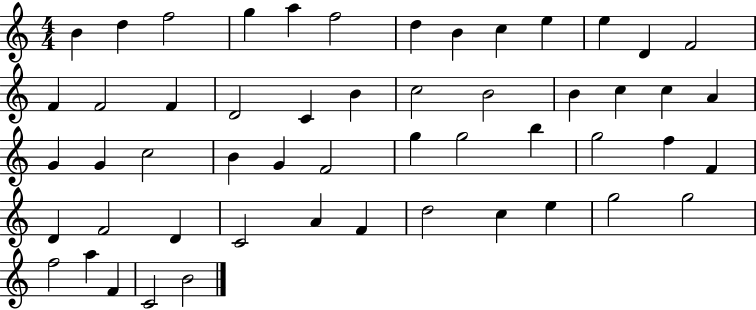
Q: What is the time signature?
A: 4/4